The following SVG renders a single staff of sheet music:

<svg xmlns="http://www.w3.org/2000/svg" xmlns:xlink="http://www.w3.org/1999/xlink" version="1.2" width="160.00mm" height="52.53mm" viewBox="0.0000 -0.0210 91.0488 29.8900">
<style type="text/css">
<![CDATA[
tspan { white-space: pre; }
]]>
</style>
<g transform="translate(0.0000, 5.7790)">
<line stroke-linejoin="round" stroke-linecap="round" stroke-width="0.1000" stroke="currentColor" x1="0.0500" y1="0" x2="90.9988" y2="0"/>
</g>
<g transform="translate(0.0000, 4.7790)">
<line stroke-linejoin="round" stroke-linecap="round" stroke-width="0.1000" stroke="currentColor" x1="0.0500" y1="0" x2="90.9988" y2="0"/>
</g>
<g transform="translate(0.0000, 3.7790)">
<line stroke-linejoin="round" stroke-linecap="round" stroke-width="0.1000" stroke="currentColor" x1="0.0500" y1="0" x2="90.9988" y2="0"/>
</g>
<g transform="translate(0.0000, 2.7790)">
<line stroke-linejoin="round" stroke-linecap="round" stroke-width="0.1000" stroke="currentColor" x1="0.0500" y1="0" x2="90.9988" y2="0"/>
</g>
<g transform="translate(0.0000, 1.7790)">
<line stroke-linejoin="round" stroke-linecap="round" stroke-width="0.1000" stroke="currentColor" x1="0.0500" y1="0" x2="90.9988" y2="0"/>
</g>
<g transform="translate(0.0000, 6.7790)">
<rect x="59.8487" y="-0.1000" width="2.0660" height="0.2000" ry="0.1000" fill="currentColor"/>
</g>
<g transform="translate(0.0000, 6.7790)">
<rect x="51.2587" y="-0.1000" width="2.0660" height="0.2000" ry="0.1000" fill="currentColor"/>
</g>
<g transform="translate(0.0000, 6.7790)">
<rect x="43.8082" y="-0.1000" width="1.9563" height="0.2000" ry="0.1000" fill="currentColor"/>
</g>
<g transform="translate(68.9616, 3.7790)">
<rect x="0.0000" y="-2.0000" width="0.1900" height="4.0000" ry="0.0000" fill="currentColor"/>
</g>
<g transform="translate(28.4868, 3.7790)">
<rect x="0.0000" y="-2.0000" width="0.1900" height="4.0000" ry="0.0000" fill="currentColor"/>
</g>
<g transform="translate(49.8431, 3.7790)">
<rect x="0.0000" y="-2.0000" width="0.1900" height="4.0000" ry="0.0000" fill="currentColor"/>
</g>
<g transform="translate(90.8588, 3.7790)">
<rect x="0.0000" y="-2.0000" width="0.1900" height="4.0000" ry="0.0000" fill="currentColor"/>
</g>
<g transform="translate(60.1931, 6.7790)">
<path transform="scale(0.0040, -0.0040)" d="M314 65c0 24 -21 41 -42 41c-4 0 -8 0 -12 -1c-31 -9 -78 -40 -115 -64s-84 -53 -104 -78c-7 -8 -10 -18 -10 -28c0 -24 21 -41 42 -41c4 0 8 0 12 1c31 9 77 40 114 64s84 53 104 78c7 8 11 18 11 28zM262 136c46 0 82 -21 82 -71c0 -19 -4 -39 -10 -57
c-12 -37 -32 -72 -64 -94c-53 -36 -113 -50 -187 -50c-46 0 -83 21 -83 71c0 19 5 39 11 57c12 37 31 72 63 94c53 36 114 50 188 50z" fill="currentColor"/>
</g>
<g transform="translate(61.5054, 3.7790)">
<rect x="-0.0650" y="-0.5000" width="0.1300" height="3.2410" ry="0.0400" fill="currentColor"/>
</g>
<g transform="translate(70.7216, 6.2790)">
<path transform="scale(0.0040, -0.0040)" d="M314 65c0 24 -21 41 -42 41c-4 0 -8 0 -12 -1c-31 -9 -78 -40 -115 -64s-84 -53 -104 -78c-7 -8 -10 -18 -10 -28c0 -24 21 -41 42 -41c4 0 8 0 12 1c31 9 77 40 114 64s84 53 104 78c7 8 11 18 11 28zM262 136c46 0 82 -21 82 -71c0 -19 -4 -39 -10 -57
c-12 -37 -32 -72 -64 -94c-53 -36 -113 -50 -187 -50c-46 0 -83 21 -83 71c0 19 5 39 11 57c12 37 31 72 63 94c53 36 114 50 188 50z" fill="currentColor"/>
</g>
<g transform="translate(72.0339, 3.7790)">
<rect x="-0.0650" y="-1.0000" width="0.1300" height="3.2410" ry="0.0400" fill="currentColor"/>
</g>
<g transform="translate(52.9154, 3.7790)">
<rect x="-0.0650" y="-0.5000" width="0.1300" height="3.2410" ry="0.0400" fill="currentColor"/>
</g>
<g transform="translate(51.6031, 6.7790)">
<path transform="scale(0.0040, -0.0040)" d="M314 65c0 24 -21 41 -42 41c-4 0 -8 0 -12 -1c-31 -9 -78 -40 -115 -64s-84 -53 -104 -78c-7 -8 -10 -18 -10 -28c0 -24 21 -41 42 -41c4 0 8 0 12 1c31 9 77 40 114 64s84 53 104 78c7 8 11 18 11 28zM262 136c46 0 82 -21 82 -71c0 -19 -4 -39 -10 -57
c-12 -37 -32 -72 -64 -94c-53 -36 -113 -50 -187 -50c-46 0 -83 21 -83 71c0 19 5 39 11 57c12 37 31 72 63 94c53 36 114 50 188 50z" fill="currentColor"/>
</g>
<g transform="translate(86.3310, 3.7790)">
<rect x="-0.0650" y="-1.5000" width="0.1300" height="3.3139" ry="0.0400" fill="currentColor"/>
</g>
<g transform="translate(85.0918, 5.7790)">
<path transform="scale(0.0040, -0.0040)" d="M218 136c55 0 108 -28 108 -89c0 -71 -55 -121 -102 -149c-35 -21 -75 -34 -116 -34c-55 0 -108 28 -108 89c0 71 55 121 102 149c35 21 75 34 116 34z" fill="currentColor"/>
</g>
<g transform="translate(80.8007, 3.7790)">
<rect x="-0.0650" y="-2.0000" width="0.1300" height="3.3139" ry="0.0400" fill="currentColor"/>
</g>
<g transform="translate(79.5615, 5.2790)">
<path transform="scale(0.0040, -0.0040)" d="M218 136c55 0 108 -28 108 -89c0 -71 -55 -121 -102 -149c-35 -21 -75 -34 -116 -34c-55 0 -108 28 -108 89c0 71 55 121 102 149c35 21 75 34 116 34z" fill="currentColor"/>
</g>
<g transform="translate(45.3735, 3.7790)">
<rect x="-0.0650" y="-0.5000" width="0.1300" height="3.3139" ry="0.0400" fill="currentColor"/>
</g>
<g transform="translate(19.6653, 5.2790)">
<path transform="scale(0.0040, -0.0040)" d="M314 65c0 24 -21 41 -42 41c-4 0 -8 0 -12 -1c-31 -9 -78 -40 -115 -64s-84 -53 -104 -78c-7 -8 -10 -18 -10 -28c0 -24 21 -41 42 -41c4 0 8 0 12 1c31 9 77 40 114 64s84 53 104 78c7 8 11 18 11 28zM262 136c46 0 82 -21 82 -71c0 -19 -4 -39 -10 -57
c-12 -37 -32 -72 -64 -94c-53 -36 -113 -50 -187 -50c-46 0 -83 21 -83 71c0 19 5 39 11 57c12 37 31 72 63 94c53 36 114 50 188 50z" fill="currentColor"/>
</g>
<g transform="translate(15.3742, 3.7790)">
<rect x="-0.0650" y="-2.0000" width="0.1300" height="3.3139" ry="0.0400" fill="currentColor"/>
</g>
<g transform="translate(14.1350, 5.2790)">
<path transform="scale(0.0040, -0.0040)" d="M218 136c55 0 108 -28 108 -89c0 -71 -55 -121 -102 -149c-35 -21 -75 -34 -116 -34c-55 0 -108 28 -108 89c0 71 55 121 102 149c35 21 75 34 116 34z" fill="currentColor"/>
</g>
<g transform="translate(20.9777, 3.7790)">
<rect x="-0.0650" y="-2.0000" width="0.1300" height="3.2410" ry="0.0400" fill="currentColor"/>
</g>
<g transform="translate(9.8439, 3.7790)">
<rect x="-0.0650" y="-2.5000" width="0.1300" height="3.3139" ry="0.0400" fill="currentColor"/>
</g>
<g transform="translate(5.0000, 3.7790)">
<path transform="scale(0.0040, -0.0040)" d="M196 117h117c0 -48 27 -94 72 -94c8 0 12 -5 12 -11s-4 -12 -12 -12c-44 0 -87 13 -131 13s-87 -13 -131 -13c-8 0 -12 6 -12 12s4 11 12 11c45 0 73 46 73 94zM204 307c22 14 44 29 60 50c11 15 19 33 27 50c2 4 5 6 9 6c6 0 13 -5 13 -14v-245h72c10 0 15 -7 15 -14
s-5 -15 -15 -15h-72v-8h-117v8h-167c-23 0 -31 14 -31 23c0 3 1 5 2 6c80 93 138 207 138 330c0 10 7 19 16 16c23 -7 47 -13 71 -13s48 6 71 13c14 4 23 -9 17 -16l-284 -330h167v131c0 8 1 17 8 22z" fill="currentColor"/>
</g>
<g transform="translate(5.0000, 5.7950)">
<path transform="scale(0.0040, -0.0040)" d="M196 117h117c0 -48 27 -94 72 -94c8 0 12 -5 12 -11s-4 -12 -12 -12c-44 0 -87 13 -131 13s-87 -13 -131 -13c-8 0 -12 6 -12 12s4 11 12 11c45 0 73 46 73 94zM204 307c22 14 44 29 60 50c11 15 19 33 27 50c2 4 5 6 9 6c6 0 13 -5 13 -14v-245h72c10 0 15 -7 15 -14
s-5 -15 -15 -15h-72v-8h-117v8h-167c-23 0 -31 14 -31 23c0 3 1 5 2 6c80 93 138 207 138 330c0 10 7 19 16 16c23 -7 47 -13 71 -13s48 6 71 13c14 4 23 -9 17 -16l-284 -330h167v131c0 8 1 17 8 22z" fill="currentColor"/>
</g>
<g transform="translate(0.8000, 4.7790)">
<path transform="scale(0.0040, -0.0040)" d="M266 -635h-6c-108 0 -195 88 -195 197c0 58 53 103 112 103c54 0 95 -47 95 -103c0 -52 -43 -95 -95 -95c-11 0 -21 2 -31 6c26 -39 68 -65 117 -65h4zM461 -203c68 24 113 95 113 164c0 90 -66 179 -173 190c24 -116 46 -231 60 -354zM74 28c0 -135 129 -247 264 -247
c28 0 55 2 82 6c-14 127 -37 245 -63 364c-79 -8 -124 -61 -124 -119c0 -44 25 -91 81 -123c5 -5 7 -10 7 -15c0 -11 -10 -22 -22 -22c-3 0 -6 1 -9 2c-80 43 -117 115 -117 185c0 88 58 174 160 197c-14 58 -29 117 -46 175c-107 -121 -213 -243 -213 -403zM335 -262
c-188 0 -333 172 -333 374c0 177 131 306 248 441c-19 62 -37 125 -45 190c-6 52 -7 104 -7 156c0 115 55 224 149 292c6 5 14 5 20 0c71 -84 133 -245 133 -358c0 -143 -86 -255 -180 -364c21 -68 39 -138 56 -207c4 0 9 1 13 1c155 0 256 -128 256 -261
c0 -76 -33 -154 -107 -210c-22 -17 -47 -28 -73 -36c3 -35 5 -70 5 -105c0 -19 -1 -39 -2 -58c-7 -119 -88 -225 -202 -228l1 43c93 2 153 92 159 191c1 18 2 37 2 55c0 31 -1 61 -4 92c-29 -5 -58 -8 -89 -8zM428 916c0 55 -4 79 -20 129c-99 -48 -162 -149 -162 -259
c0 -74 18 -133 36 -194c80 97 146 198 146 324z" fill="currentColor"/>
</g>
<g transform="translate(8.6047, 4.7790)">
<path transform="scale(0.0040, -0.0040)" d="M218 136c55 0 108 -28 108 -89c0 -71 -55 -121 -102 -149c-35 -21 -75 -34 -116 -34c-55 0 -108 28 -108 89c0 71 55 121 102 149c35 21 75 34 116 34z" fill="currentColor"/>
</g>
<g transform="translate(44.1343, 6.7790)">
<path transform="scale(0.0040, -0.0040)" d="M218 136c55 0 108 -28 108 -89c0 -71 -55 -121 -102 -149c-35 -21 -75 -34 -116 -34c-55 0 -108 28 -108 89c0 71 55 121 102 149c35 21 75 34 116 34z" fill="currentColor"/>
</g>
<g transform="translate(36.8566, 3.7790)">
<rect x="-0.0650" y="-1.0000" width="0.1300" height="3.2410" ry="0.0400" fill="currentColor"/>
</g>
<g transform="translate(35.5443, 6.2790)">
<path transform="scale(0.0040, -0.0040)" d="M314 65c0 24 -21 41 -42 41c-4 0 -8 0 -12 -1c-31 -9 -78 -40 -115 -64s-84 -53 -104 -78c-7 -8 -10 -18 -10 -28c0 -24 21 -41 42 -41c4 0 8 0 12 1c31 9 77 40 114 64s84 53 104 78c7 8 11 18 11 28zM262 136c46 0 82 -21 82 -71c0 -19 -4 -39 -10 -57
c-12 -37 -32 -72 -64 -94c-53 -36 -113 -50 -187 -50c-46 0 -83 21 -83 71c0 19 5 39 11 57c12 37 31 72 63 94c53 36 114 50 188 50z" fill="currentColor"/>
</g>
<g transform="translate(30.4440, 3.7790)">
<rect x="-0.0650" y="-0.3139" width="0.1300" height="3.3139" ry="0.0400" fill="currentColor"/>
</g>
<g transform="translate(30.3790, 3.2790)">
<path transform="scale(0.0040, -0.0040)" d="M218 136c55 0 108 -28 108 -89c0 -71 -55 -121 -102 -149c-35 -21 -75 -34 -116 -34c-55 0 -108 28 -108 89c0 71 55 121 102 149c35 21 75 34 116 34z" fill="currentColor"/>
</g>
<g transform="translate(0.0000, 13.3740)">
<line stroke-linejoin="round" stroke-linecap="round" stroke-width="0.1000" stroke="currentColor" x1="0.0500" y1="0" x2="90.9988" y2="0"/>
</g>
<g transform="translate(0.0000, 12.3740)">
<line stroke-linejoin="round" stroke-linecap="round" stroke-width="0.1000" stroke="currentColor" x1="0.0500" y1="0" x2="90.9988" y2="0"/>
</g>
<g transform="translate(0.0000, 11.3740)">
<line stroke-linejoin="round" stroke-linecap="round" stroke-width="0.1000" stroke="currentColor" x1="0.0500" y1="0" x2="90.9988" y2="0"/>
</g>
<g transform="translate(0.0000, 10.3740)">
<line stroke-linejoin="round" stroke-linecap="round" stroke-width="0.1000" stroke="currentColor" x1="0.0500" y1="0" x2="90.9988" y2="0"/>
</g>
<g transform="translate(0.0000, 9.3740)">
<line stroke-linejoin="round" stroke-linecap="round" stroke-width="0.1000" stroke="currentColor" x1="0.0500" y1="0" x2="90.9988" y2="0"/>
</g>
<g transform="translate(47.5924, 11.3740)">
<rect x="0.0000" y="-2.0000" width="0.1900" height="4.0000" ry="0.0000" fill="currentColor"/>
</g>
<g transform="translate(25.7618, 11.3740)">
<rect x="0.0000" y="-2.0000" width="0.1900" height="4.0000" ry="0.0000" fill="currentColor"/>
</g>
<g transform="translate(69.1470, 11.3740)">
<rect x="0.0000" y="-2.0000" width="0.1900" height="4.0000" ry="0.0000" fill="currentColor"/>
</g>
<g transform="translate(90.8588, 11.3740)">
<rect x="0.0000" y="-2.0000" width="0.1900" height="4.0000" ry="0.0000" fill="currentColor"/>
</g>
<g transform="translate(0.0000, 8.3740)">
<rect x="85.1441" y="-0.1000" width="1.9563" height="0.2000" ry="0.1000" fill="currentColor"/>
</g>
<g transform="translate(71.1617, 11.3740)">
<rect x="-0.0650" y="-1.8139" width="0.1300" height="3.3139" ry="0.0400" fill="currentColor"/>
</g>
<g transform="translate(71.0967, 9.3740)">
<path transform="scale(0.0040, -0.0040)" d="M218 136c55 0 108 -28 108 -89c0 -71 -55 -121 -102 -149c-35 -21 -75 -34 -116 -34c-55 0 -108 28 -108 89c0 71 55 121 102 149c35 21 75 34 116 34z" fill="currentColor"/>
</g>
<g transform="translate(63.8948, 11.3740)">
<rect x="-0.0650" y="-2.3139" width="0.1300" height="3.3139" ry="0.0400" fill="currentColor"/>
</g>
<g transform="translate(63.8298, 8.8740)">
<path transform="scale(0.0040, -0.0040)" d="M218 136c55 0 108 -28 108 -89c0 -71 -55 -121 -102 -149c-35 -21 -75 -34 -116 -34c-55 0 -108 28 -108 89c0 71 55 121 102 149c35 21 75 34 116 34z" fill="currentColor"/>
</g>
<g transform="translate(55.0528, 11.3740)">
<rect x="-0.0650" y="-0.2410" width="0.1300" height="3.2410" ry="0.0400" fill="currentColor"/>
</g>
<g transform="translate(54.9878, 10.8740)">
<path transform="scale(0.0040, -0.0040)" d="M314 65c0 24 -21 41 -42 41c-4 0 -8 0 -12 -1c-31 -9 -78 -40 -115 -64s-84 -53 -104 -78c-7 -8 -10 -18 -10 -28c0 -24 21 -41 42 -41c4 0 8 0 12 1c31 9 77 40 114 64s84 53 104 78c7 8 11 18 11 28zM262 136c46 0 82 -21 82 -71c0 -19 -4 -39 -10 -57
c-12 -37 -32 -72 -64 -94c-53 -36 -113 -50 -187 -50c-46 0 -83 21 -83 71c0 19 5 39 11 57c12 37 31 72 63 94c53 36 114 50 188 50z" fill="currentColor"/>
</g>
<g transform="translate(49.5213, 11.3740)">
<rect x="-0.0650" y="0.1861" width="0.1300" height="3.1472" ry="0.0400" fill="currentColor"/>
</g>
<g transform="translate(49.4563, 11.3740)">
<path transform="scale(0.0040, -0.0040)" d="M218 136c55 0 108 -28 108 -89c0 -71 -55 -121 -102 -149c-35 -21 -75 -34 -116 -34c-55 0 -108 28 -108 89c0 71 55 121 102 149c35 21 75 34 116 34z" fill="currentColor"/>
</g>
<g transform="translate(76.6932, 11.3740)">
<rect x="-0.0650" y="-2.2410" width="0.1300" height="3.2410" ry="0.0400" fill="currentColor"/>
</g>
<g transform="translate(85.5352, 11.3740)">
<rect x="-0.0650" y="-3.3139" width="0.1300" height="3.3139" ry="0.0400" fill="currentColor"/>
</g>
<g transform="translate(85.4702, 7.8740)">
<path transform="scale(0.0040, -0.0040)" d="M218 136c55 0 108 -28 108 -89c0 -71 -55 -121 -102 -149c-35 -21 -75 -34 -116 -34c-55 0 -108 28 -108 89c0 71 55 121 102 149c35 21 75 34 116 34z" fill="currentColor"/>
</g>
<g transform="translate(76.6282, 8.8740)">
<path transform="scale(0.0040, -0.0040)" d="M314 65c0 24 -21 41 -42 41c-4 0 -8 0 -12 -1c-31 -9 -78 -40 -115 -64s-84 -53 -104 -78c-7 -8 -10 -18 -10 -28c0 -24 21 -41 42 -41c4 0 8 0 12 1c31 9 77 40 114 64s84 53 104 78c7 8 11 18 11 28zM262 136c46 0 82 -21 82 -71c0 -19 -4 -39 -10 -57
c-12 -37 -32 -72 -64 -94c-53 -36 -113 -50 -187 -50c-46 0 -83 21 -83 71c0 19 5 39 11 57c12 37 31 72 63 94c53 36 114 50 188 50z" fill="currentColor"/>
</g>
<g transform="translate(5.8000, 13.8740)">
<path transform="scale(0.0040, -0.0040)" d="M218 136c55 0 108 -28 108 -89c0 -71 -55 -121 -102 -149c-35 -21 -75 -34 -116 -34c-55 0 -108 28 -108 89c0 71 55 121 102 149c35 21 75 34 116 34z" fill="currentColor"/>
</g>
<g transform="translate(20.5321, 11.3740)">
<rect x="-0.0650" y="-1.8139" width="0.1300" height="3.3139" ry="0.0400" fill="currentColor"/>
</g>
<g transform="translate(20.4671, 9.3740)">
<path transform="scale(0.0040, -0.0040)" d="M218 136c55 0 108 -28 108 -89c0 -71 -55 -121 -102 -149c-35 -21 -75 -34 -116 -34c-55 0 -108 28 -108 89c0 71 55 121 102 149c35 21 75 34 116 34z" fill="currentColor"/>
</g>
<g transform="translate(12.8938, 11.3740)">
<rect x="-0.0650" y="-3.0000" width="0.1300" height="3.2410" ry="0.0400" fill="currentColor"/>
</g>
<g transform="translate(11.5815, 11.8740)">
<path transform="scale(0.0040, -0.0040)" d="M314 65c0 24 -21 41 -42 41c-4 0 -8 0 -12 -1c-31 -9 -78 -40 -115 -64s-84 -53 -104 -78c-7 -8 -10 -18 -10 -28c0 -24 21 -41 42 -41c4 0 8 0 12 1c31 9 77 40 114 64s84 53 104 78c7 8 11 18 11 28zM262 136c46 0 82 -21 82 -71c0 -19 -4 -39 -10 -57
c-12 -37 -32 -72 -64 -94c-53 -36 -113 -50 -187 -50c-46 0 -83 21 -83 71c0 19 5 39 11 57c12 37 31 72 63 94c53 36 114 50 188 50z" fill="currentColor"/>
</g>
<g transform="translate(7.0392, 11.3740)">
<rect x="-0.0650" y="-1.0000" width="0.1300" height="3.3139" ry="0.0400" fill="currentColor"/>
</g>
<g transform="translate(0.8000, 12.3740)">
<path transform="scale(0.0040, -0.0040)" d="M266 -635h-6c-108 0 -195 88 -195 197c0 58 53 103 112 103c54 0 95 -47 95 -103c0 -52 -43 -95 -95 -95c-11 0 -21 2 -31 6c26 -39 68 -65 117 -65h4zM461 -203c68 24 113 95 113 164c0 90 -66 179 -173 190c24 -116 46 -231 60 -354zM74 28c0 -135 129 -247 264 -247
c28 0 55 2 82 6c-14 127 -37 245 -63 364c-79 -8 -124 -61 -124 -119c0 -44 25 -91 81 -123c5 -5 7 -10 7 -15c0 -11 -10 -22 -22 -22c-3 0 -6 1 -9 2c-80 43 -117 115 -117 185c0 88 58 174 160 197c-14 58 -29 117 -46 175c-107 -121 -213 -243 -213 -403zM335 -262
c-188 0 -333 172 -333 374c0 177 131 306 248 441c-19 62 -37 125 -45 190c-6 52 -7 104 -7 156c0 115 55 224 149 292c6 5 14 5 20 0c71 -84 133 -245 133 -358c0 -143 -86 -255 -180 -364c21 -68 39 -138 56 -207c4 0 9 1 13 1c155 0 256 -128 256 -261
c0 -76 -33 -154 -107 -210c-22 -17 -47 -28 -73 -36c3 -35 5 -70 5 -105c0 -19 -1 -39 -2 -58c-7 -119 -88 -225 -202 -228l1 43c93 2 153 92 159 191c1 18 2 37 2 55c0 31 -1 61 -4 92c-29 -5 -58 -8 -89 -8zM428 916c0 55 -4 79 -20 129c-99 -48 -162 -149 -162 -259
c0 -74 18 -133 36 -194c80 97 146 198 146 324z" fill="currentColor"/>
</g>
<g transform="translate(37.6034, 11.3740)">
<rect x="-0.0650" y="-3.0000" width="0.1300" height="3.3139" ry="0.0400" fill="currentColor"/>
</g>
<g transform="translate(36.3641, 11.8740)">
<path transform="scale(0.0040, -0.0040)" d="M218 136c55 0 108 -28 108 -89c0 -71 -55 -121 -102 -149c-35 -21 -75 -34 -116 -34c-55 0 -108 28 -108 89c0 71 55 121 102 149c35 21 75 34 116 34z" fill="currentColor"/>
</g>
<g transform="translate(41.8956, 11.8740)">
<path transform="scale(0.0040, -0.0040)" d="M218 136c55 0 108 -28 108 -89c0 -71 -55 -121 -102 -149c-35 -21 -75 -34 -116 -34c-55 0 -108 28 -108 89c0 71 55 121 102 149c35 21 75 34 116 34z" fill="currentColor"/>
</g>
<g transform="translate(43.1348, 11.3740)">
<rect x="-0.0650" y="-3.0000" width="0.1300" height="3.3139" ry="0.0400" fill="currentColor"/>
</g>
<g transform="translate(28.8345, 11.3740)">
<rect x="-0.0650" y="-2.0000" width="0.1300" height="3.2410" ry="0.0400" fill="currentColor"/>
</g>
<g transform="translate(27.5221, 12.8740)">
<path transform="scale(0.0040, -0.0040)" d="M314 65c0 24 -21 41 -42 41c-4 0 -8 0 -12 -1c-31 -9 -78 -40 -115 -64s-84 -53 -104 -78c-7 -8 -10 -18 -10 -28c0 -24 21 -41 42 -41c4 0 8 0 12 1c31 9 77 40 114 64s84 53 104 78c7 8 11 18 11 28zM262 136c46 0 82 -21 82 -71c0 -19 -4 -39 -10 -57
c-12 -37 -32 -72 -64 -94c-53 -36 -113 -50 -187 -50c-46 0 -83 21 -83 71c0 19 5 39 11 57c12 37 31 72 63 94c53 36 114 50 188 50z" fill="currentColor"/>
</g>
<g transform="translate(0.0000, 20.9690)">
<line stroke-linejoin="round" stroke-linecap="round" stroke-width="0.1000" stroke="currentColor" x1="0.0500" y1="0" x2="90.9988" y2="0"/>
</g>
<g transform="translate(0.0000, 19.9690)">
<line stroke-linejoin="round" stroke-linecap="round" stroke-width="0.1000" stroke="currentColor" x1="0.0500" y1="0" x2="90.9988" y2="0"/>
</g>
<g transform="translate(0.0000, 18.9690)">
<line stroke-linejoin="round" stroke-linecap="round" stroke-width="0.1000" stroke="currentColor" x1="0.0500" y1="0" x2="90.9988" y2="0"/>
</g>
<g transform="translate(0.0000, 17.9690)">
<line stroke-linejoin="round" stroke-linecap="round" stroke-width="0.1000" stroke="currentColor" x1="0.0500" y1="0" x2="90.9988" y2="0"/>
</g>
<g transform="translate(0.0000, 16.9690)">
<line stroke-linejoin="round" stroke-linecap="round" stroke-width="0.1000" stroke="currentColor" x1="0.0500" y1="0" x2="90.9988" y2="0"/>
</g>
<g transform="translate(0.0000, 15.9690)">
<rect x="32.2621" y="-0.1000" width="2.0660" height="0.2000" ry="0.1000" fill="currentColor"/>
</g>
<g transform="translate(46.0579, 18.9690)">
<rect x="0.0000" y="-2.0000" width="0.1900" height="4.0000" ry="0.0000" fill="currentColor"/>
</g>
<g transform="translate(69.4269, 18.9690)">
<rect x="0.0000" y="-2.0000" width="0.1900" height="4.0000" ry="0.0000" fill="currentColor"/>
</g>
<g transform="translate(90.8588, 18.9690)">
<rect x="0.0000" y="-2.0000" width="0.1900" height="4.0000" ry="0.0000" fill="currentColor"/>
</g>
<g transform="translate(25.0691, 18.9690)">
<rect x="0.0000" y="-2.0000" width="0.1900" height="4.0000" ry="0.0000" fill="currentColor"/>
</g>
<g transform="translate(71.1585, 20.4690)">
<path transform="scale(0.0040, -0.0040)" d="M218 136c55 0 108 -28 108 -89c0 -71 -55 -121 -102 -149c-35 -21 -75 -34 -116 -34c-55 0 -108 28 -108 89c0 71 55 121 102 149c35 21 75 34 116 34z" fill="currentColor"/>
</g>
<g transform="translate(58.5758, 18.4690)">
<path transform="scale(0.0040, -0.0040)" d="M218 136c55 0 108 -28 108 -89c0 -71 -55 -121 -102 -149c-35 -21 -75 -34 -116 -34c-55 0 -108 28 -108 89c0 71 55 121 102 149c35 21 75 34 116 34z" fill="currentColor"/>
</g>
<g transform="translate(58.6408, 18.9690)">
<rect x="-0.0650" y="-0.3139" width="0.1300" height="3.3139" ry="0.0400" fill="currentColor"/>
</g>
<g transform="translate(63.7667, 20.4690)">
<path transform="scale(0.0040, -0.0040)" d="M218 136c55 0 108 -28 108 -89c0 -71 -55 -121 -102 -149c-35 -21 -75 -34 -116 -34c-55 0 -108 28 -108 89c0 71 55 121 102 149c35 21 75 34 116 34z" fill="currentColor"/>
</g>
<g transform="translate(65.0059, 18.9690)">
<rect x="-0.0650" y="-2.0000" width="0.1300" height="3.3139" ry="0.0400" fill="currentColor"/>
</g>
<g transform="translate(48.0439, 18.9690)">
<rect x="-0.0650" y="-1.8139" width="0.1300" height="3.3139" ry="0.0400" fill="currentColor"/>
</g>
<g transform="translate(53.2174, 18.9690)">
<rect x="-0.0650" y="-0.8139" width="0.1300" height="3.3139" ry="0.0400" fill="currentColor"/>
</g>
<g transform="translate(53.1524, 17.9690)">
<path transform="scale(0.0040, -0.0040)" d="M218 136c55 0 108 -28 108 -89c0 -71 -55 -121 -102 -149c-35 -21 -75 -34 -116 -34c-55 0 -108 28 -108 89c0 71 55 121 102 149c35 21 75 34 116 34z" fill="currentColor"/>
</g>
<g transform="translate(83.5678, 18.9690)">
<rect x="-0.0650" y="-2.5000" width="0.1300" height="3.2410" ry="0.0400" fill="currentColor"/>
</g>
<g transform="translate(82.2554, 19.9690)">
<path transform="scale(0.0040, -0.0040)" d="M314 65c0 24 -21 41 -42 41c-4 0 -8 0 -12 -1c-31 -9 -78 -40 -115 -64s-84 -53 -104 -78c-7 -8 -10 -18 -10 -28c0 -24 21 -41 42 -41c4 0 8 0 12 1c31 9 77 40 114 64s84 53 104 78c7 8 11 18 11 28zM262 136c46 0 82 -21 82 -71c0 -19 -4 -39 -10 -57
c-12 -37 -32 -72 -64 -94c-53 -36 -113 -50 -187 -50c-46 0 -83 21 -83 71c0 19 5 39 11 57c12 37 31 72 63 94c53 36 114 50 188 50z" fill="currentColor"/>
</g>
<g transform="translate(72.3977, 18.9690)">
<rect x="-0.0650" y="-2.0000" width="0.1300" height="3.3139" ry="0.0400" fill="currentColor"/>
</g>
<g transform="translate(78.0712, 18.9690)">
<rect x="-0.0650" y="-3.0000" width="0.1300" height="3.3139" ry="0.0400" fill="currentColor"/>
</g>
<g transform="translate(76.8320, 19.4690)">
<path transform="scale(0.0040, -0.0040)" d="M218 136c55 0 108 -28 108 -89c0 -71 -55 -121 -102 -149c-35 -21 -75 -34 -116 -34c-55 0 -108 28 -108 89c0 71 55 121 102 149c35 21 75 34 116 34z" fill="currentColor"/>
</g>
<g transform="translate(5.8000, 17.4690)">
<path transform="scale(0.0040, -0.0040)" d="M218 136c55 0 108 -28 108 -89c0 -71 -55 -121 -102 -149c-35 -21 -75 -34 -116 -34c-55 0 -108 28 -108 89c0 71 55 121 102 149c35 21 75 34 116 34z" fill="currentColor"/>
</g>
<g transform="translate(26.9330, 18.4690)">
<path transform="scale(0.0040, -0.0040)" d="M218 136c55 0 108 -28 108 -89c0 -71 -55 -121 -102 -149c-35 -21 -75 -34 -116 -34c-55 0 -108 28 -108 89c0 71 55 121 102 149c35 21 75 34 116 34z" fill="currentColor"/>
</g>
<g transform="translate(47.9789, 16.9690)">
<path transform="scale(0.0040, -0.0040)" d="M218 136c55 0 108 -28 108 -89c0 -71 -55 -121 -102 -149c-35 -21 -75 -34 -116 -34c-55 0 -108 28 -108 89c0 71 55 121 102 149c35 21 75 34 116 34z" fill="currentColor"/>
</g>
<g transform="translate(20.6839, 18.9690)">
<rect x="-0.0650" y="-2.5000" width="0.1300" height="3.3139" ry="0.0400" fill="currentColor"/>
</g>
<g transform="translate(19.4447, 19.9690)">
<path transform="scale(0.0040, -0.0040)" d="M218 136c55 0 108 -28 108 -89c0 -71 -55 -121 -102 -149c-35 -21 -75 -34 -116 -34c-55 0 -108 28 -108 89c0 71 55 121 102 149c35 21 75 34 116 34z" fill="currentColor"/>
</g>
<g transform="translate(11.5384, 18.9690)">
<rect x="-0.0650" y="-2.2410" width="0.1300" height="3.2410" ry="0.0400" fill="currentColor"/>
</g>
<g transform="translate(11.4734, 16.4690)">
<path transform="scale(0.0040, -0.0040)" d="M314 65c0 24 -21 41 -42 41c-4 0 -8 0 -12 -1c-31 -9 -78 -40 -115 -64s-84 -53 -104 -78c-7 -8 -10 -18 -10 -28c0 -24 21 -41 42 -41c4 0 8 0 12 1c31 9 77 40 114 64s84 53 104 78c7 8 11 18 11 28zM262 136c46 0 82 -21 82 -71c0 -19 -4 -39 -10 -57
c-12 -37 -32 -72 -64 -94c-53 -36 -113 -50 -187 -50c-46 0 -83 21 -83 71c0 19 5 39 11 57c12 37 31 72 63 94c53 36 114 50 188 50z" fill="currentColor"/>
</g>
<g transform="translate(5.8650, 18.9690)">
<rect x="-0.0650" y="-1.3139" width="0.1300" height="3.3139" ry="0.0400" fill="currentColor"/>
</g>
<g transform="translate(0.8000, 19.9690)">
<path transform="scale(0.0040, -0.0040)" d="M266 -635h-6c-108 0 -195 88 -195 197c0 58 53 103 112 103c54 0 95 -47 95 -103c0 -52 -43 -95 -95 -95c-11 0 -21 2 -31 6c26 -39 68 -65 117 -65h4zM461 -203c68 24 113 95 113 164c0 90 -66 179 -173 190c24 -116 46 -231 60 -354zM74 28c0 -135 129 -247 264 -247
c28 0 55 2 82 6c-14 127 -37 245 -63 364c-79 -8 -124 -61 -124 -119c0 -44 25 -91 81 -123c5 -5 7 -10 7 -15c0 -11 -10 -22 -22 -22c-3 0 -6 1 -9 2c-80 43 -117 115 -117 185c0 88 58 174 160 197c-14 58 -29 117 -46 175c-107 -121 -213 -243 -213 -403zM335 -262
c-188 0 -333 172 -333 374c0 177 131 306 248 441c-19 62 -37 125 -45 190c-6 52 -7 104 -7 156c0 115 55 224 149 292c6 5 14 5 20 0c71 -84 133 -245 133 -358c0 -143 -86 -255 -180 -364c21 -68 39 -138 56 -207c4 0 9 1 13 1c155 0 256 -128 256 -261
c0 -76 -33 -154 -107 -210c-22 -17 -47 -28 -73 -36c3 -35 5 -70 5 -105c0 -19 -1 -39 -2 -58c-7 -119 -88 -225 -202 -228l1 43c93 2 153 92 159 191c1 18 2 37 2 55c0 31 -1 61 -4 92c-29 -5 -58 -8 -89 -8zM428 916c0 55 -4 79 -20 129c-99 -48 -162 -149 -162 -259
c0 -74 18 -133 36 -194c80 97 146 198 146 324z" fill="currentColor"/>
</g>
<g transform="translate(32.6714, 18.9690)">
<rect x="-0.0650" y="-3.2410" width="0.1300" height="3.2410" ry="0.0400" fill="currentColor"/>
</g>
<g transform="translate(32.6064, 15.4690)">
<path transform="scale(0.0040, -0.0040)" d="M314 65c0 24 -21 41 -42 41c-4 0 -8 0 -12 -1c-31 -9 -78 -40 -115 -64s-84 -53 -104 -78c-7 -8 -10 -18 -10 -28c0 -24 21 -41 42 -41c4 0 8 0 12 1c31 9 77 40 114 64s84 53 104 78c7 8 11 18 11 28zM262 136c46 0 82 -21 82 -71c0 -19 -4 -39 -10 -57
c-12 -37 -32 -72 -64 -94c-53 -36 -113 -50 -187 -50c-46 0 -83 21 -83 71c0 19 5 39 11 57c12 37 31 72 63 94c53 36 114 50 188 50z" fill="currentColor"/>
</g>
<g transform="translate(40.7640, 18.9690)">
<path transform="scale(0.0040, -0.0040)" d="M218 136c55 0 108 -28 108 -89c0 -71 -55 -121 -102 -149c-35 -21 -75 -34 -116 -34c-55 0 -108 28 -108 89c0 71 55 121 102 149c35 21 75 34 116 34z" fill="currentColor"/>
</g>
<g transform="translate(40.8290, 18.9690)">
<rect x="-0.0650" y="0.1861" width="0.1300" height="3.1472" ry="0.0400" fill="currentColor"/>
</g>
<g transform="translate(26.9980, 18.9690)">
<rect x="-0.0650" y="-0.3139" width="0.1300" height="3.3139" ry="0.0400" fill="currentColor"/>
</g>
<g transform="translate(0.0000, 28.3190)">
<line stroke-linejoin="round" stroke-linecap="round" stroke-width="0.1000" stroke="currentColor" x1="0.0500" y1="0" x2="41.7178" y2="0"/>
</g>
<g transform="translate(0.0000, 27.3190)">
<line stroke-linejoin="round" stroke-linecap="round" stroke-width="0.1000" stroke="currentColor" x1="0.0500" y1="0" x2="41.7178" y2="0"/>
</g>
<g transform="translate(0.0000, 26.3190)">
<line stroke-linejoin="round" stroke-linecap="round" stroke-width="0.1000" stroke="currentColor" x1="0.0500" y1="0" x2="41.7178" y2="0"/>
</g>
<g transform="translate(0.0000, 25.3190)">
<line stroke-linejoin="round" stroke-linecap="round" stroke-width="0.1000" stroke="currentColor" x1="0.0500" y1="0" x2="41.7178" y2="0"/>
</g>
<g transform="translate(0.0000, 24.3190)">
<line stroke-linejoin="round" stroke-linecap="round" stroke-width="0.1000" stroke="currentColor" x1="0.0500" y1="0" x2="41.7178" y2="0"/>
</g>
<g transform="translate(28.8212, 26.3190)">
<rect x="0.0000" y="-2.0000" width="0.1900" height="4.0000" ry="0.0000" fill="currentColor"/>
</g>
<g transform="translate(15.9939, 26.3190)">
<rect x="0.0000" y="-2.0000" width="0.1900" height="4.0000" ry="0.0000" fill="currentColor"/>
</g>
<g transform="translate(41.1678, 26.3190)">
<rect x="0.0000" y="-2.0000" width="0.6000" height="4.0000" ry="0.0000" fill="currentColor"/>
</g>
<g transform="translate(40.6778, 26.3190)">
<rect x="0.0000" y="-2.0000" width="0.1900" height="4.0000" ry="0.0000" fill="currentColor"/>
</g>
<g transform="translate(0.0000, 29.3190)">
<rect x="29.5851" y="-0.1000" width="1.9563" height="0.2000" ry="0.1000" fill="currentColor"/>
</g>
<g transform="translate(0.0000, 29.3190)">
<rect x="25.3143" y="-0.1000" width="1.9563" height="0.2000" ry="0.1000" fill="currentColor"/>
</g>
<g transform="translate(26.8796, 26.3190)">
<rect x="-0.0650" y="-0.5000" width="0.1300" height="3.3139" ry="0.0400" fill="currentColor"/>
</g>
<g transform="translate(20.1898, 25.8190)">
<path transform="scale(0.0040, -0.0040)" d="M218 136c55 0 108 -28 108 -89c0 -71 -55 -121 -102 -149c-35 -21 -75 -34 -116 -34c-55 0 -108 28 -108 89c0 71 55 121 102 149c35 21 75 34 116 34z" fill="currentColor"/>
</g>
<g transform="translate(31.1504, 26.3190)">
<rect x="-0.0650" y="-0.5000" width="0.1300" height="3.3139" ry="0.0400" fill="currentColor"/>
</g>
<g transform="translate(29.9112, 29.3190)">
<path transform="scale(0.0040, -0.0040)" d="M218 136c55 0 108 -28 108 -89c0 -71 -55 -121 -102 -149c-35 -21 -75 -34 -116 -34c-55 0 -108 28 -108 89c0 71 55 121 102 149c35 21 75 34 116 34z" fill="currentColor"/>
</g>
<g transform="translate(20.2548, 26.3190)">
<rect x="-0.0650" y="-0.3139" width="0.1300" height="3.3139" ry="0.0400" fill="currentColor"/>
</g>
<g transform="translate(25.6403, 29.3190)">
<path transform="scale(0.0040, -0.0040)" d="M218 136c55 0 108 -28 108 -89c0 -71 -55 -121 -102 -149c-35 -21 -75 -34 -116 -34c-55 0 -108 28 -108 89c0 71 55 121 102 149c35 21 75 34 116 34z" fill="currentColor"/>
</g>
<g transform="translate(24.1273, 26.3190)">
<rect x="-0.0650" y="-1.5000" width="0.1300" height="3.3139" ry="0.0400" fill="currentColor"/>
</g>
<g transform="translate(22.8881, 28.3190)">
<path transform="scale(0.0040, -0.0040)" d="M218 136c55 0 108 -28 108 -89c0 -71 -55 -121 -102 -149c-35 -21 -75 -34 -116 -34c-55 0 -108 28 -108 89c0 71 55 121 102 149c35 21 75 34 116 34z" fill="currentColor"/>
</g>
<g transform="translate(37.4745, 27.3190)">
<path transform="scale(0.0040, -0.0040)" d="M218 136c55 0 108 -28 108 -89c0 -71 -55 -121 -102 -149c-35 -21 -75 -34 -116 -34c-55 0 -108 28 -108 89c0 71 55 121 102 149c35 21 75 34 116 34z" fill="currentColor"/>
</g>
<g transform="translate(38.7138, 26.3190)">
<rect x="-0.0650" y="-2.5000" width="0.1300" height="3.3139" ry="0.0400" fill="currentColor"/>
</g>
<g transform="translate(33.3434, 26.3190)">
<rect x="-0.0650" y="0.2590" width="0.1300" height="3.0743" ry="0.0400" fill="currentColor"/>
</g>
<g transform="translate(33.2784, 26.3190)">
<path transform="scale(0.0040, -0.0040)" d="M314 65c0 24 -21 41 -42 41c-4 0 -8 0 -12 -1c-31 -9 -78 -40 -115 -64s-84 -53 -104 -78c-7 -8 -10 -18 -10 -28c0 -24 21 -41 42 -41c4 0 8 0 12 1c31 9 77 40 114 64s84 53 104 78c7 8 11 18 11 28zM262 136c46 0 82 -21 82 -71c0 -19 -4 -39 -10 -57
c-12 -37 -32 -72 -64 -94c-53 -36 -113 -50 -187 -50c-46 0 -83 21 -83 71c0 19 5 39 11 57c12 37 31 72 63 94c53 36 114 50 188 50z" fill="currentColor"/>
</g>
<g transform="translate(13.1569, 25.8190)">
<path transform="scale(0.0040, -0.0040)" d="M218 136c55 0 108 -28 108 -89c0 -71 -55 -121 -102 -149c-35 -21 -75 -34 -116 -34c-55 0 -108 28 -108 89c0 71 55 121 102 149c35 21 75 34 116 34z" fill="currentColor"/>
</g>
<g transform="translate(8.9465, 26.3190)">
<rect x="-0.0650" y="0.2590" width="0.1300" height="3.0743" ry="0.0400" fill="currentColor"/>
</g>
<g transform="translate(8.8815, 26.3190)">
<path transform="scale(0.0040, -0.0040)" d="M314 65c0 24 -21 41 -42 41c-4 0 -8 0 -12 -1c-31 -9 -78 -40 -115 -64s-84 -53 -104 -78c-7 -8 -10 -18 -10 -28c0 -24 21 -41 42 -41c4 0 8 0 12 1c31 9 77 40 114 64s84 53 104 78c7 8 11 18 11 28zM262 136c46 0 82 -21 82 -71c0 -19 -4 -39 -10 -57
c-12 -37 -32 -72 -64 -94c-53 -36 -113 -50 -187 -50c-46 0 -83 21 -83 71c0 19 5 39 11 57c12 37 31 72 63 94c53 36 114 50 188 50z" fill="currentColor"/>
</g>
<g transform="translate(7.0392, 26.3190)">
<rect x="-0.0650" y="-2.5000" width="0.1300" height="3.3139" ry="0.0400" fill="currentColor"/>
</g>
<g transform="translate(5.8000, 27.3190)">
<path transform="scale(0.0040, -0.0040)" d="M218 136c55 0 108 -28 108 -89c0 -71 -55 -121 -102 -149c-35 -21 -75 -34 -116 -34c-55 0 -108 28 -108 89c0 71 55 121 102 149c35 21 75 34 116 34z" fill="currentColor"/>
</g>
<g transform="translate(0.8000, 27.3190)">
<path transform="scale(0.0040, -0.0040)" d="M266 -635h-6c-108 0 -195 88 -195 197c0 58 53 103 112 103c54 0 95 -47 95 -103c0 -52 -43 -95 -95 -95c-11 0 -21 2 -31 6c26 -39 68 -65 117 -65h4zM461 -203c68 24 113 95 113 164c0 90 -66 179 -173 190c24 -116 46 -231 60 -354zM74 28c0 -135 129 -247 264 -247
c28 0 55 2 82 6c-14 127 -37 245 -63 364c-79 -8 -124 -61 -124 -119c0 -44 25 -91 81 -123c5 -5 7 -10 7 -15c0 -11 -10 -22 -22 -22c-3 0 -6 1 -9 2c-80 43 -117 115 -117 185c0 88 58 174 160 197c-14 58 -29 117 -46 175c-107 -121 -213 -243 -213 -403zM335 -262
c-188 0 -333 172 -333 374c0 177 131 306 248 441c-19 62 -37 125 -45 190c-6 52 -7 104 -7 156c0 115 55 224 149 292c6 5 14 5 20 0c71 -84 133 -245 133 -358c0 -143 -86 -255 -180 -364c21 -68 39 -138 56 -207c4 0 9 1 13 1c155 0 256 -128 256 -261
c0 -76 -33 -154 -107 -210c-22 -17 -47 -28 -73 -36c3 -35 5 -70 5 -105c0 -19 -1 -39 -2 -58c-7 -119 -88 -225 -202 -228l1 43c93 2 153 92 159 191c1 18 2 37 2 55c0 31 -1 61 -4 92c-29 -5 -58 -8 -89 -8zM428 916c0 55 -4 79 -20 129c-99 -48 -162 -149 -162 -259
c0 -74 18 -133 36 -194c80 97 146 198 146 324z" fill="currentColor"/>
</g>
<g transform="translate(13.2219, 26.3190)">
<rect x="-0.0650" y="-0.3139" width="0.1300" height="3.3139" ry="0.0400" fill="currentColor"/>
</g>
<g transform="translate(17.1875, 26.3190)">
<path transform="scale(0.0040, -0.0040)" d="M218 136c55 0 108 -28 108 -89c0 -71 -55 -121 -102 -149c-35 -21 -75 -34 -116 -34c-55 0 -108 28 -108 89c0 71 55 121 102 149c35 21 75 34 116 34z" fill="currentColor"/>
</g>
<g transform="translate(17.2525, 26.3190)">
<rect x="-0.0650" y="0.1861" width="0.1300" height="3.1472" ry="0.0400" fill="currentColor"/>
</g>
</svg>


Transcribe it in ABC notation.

X:1
T:
M:4/4
L:1/8
K:C
G2 F2 F4 | c2 D4 C2 | C4 C4 | D4 F2 E2 |
D2 A4 f2 | F4 A2 A2 | B2 c4 g2 | f2 g4 b2 |
e2 g4 G2 | c2 b4 B2 | f2 d2 c2 F2 | F2 A2 G4 |
G2 B4 c2 | B2 c2 E2 C2 | C2 B4 G2 |]